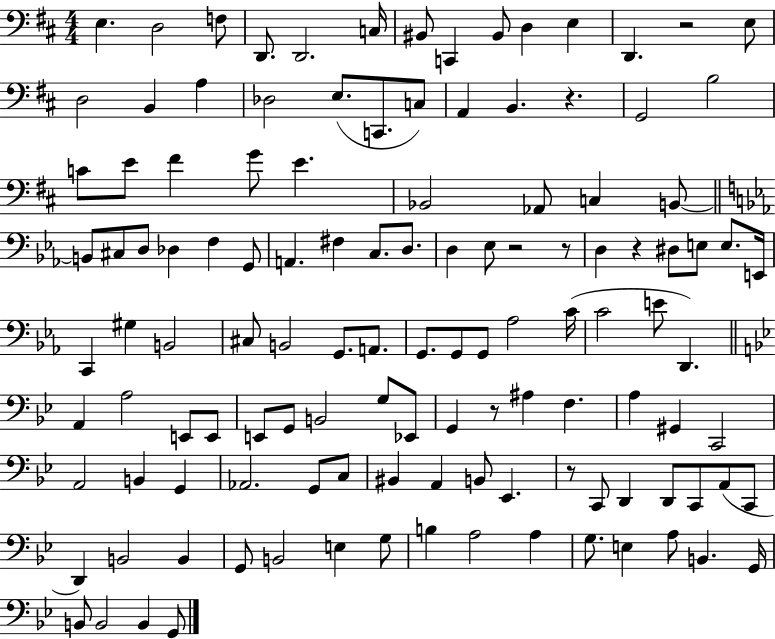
E3/q. D3/h F3/e D2/e. D2/h. C3/s B#2/e C2/q B#2/e D3/q E3/q D2/q. R/h E3/e D3/h B2/q A3/q Db3/h E3/e. C2/e. C3/e A2/q B2/q. R/q. G2/h B3/h C4/e E4/e F#4/q G4/e E4/q. Bb2/h Ab2/e C3/q B2/e B2/e C#3/e D3/e Db3/q F3/q G2/e A2/q. F#3/q C3/e. D3/e. D3/q Eb3/e R/h R/e D3/q R/q D#3/e E3/e E3/e. E2/s C2/q G#3/q B2/h C#3/e B2/h G2/e. A2/e. G2/e. G2/e G2/e Ab3/h C4/s C4/h E4/e D2/q. A2/q A3/h E2/e E2/e E2/e G2/e B2/h G3/e Eb2/e G2/q R/e A#3/q F3/q. A3/q G#2/q C2/h A2/h B2/q G2/q Ab2/h. G2/e C3/e B#2/q A2/q B2/e Eb2/q. R/e C2/e D2/q D2/e C2/e A2/e C2/e D2/q B2/h B2/q G2/e B2/h E3/q G3/e B3/q A3/h A3/q G3/e. E3/q A3/e B2/q. G2/s B2/e B2/h B2/q G2/e